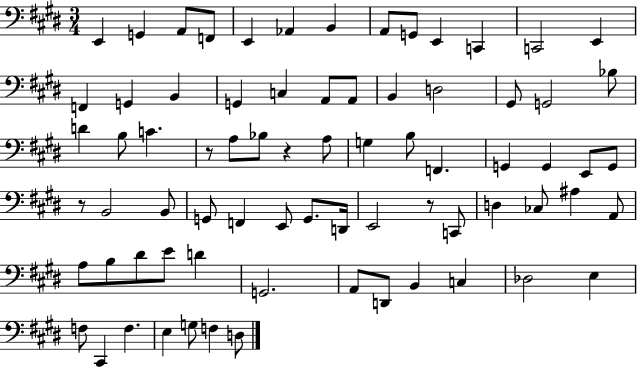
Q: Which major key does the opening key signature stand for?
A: E major